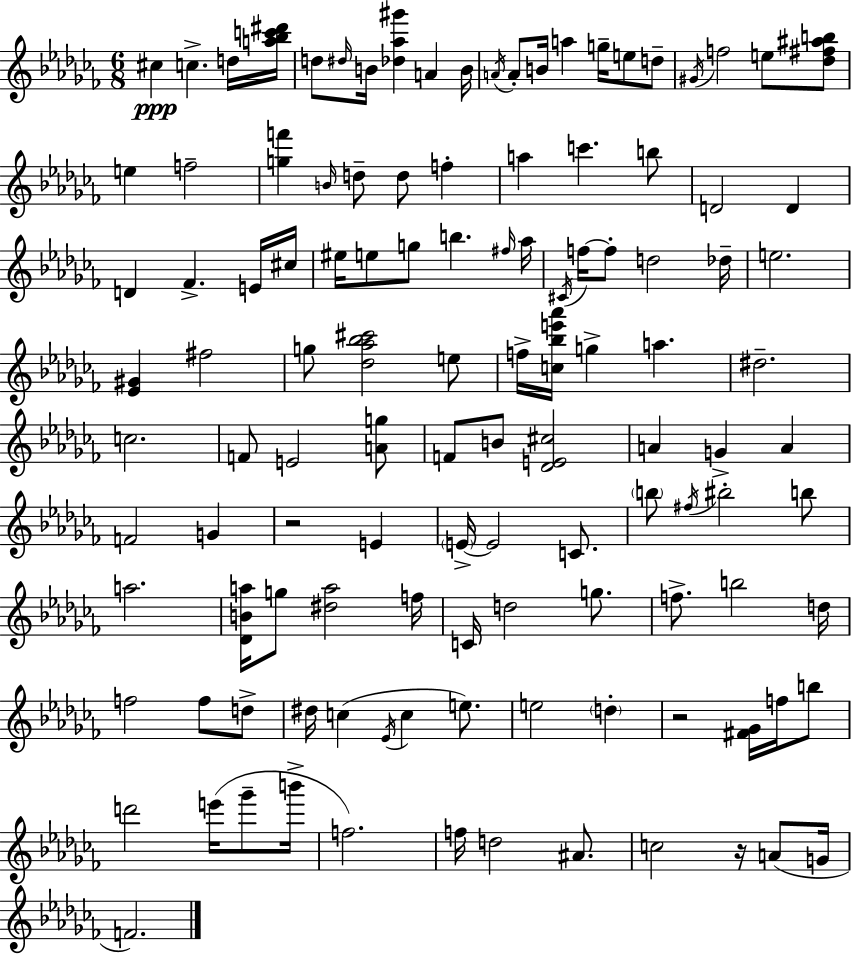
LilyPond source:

{
  \clef treble
  \numericTimeSignature
  \time 6/8
  \key aes \minor
  cis''4\ppp c''4.-> d''16 <a'' bes'' c''' dis'''>16 | d''8 \grace { dis''16 } b'16 <des'' aes'' gis'''>4 a'4 b'16 | \acciaccatura { a'16 } a'8-. b'16 a''4 g''16-- e''8 d''8-- | \acciaccatura { gis'16 } f''2 e''8 <des'' fis'' ais'' b''>8 | \break e''4 f''2-- | <g'' f'''>4 \grace { b'16 } d''8-- d''8 f''4-. | a''4 c'''4. b''8 | d'2 d'4 | \break d'4 fes'4.-> e'16 cis''16 | eis''16 e''8 g''8 b''4. \grace { fis''16 } aes''16 | \acciaccatura { cis'16 } f''16~ f''8-. d''2 des''16-- | e''2. | \break <ees' gis'>4 fis''2 | g''8 <des'' aes'' bes'' cis'''>2 e''8 | f''16-> <c'' bes'' e''' aes'''>16 g''4-> a''4. | dis''2.-- | \break c''2. | f'8 e'2 <a' g''>8 | f'8 b'8 <des' e' cis''>2 | a'4 g'4-> a'4 | \break f'2 g'4 | r2 e'4 | \parenthesize e'16->~ e'2 c'8. | \parenthesize b''8 \acciaccatura { fis''16 } bis''2-. b''8 | \break a''2. | <des' b' a''>16 g''8 <dis'' a''>2 f''16 | c'16 d''2 g''8. | f''8.-> b''2 d''16 | \break f''2 f''8 d''8-> | dis''16 c''4( \acciaccatura { ees'16 } c''4 e''8.) | e''2 \parenthesize d''4-. | r2 <fis' ges'>16 f''16 b''8 | \break d'''2 e'''16( ges'''8-- b'''16-> | f''2.) | f''16 d''2 ais'8. | c''2 r16 a'8( g'16 | \break f'2.) | \bar "|."
}